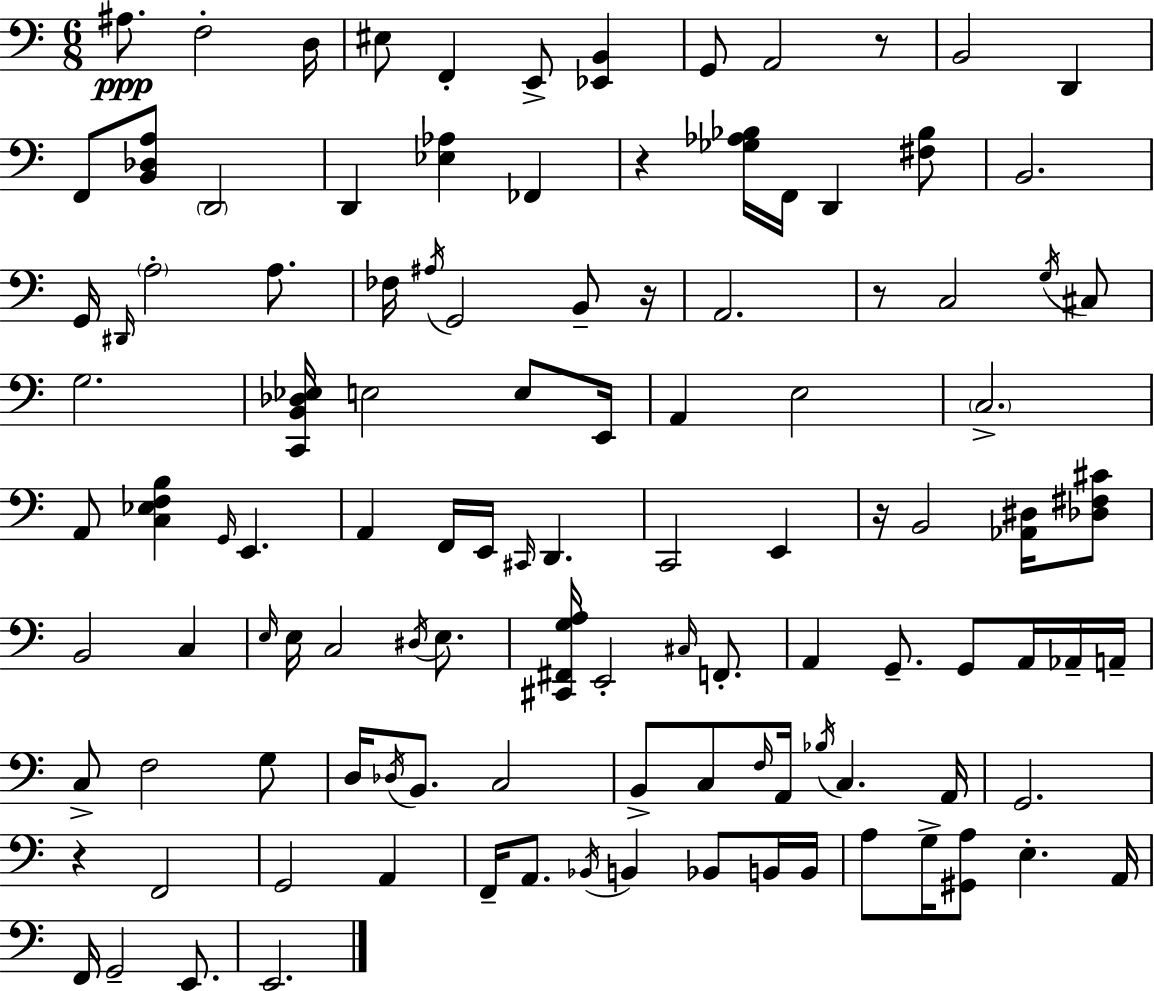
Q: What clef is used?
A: bass